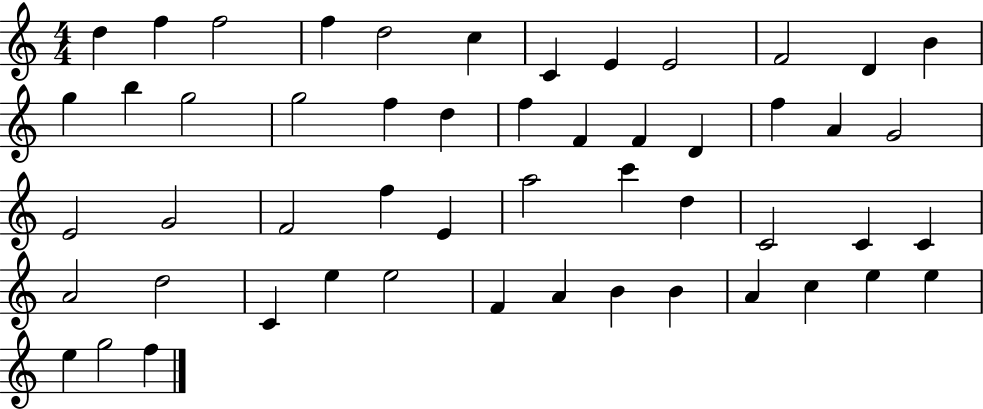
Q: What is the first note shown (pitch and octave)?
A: D5